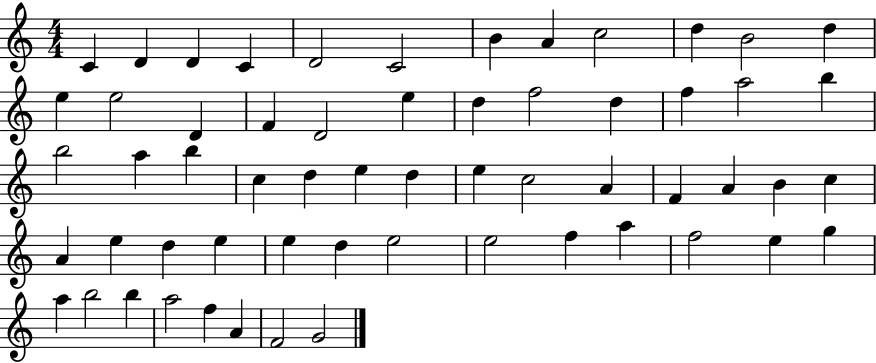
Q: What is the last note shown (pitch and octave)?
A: G4